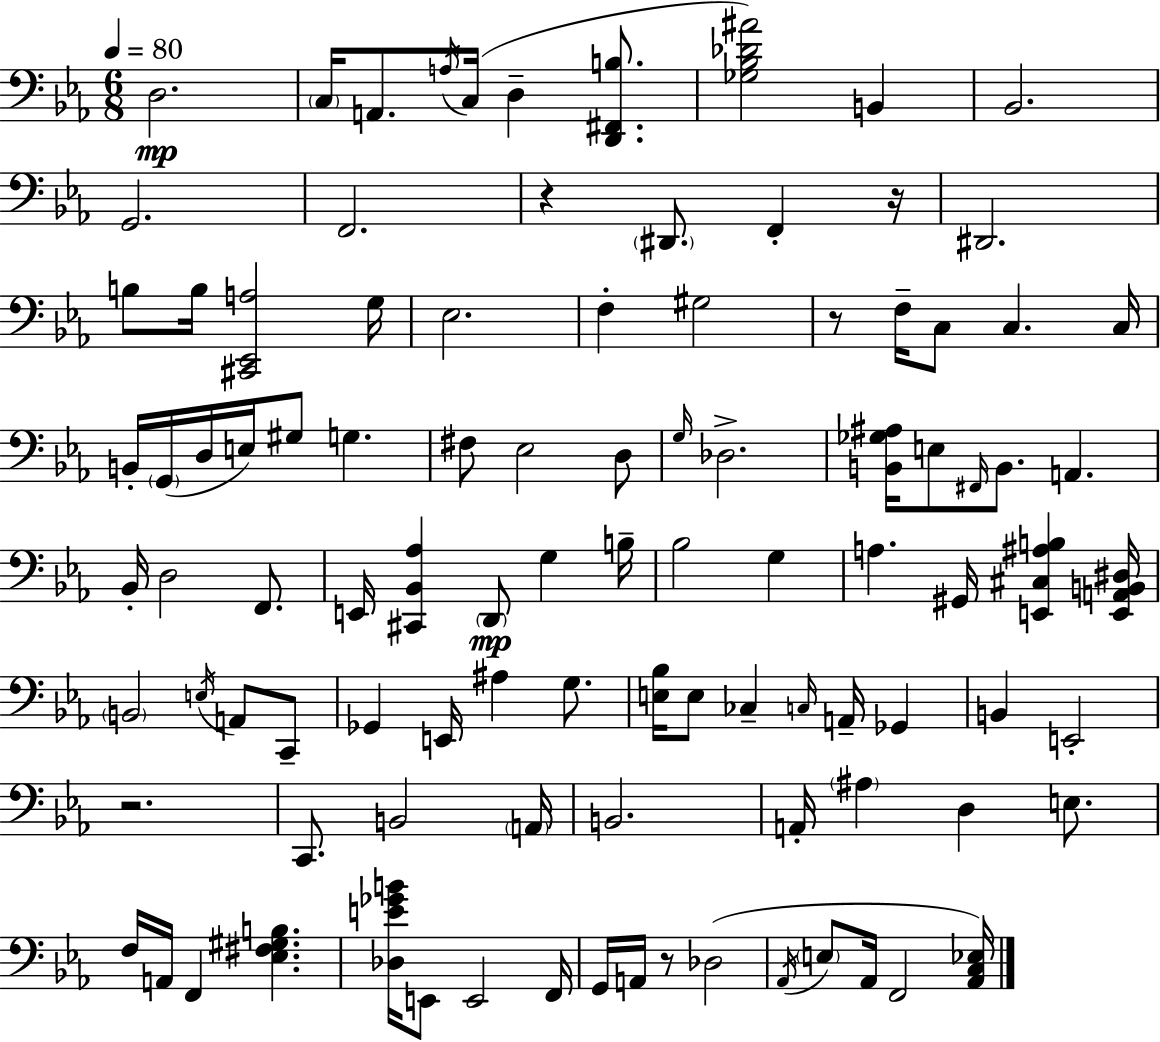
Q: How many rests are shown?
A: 5